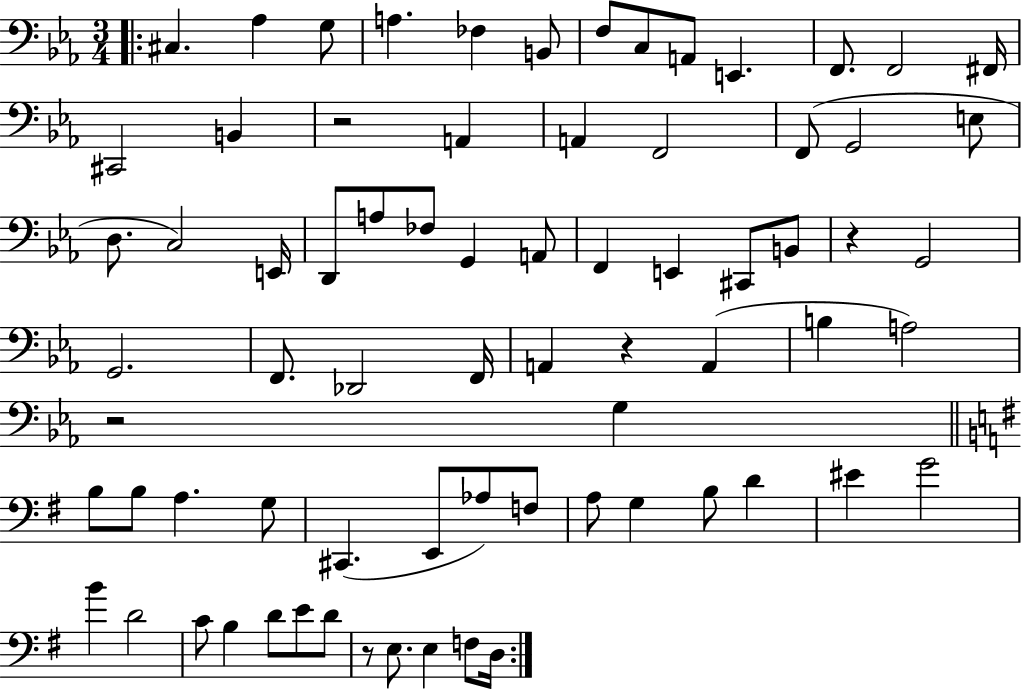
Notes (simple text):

C#3/q. Ab3/q G3/e A3/q. Fb3/q B2/e F3/e C3/e A2/e E2/q. F2/e. F2/h F#2/s C#2/h B2/q R/h A2/q A2/q F2/h F2/e G2/h E3/e D3/e. C3/h E2/s D2/e A3/e Fb3/e G2/q A2/e F2/q E2/q C#2/e B2/e R/q G2/h G2/h. F2/e. Db2/h F2/s A2/q R/q A2/q B3/q A3/h R/h G3/q B3/e B3/e A3/q. G3/e C#2/q. E2/e Ab3/e F3/e A3/e G3/q B3/e D4/q E#4/q G4/h B4/q D4/h C4/e B3/q D4/e E4/e D4/e R/e E3/e. E3/q F3/e D3/s